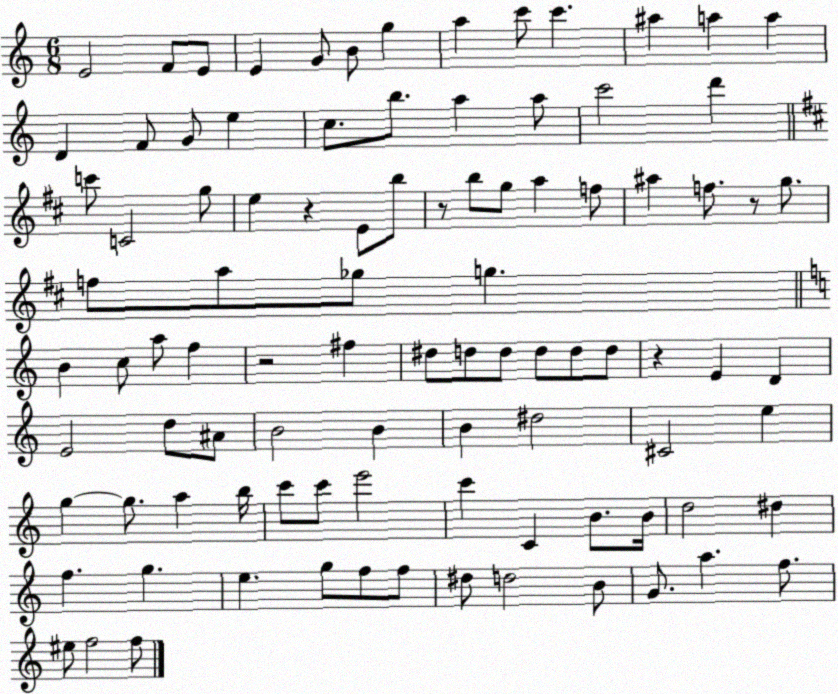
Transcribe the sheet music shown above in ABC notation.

X:1
T:
M:6/8
L:1/8
K:C
E4 F E | E2 G B g2 | a2 c' c'3 | ^a2 =a2 =a2 |
D2 F G e2 | c3/2 b3/2 a2 a | c'4 d'2 ||
K:D
=c' =C4 g | e2 z2 E b | z b g a2 =f | ^a2 =f3/2 z g3/2 |
=f a _g =g3 ||
K:Am
B2 c a f2 | z4 ^f2 | ^d =d =d =d =d =d | z2 E2 D2 |
E4 d ^A | B4 B2 | B2 ^d4 | ^C4 e2 |
g2- g3/2 a2 b/2 | c' c' e'4 | c'2 C2 B3/2 B/2 | d4 ^d2 |
f3 g3 | e3 g f f | ^d =d4 B | G3/2 a3 f3/2 |
^e f4 f |]